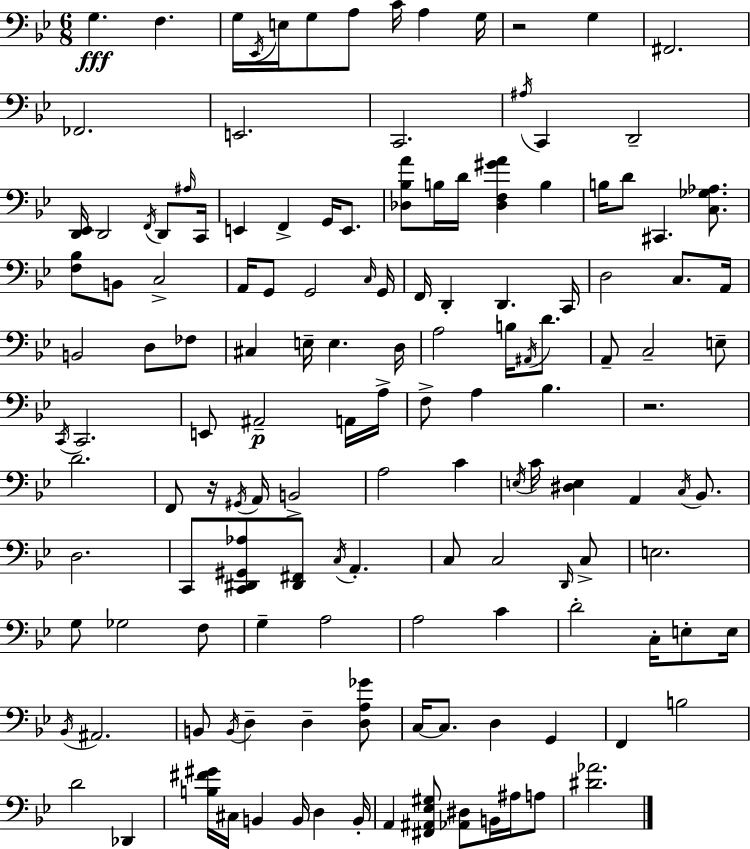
X:1
T:
M:6/8
L:1/8
K:Gm clef=bass
!fff!G,3 F,3 | G,/2 {/E,,/2} =E,/2 G, A, C/2 A,2 G,/2 | z4 G,2 | ^F,,6 |
_F,,6 | =E,,6 | C,,6 | {/^A,/2} C,,2 !tenuto!D,,4 |
[D,,E,,]/2 D,,4 {/F,,/2} D,, {^A,/2} C,,/2 | =E,,2 !accent!F,,2 G,,/2 =E,,3/2 | [_D,B,A] =B,/2 =D/2 [_D,F,^GA]2 =B,2 | =B,/2 D ^C,,3 [=C,_G,_A,]3/2 |
[F,B,] =B,, !accent!C,4 | A,,/2 G,, G,,4 {C,/2} G,,/2 | F,,/2 .D,,2 D,,3 C,,/2 | D,4 C,3/2 A,,/2 |
=B,,4 D, _F, | ^C,2 !tenuto!=E,/2 =E,3 D,/2 | A,4 =B,/2 {/^A,,/2} D3/2 | !tenuto!A,, !tenuto!C,4 !tenuto!=E, |
{/C,,/2} C,,6 | =E,, !p!!tenuto!^A,,4 =A,,/2 !accent!=A,/2 | !accent!F, A,2 B,3 | z6 |
D6 | F,, z/2 {/^G,,/2} A,,/2 !accent!=B,,4 | A,4 C2 | {/=E,/2} C/2 [^D,=E,]2 A,,2 {/C,/2} B,,3/2 |
D,6 | C,, [C,,^D,,^G,,_A,] [^D,,^F,,] {/C,/2} .=A,,3 | C, C,4 {D,,/2} !accent!C, | =E,6 |
G, _G,4 F, | !tenuto!G,2 A,4 | A,4 C2 | .D4 .C,/2 .=E, =E,/2 |
{/B,,/2} ^A,,6 | =B,, {/=B,,/2} !tenuto!D,2 !tenuto!D,2 [D,A,_G] | C,/2- C,3/2 D,2 G,,2 | F,,2 =B,4 |
D4 _D,,2 | [=B,^F^G]/2 ^C,/2 =B,,2 =B,,/2 D,2 .=B,,/2 | A,,2 [^F,,^A,,E,^G,] [_A,,^D,] =B,,/2 ^A,/2 =A, | [^D_A]6 |]